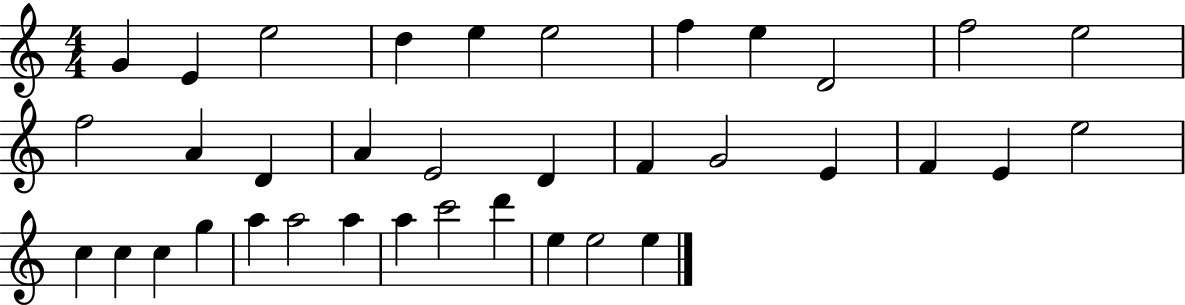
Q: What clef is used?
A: treble